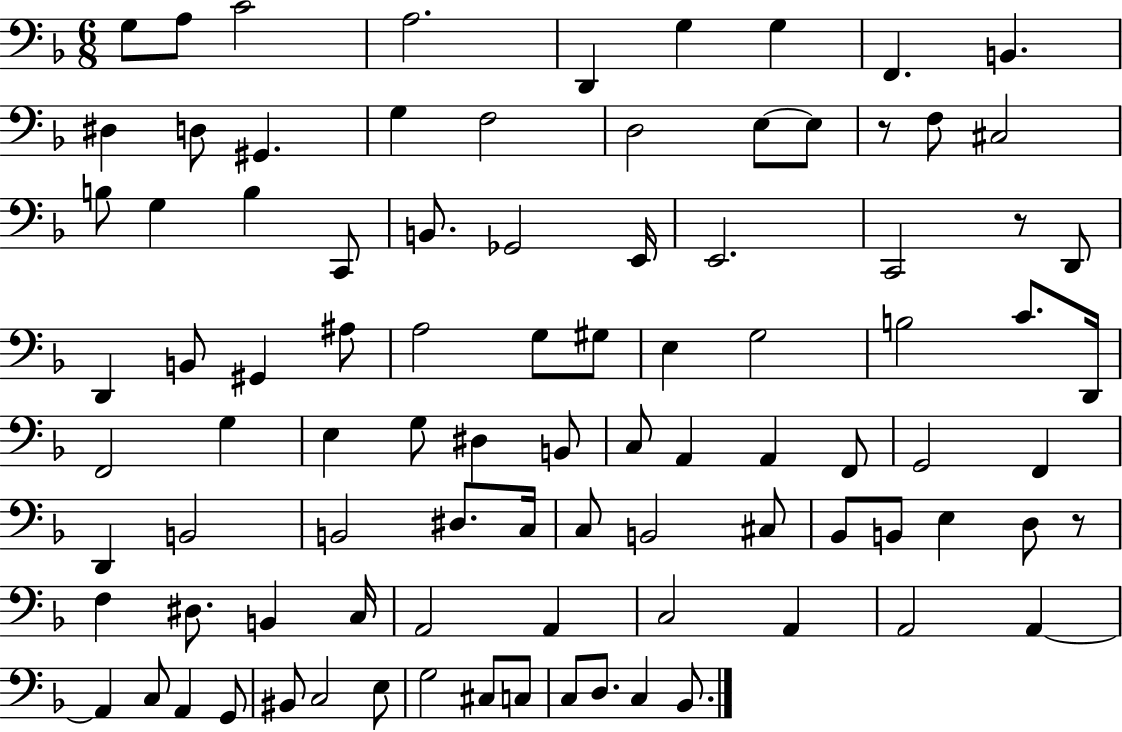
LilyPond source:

{
  \clef bass
  \numericTimeSignature
  \time 6/8
  \key f \major
  g8 a8 c'2 | a2. | d,4 g4 g4 | f,4. b,4. | \break dis4 d8 gis,4. | g4 f2 | d2 e8~ e8 | r8 f8 cis2 | \break b8 g4 b4 c,8 | b,8. ges,2 e,16 | e,2. | c,2 r8 d,8 | \break d,4 b,8 gis,4 ais8 | a2 g8 gis8 | e4 g2 | b2 c'8. d,16 | \break f,2 g4 | e4 g8 dis4 b,8 | c8 a,4 a,4 f,8 | g,2 f,4 | \break d,4 b,2 | b,2 dis8. c16 | c8 b,2 cis8 | bes,8 b,8 e4 d8 r8 | \break f4 dis8. b,4 c16 | a,2 a,4 | c2 a,4 | a,2 a,4~ | \break a,4 c8 a,4 g,8 | bis,8 c2 e8 | g2 cis8 c8 | c8 d8. c4 bes,8. | \break \bar "|."
}